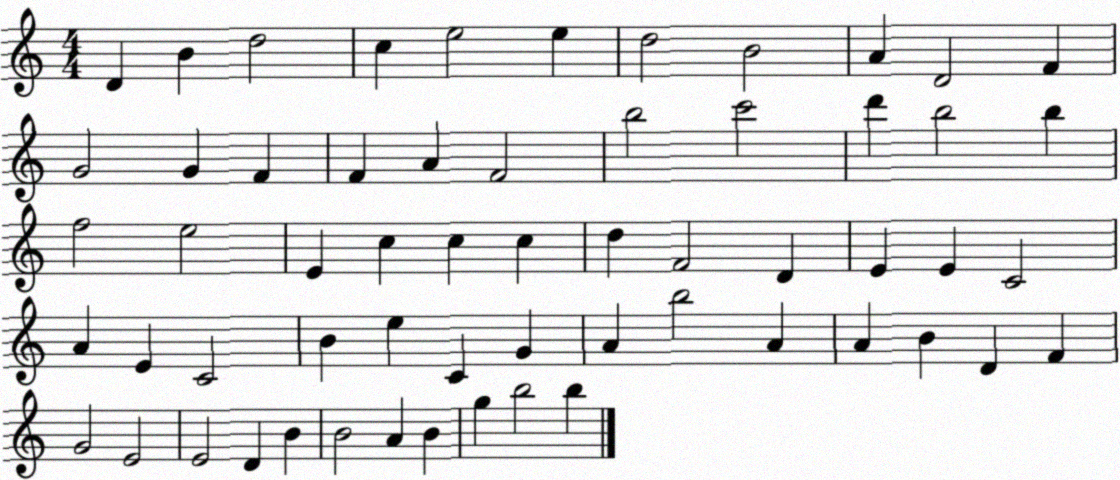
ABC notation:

X:1
T:
M:4/4
L:1/8
K:C
D2 B2 d4 | c2 e4 e2 | d4 B4 | A2 D4 F2 |
G4 G2 F2 | F2 A2 F4 | b4 c'4 | d'2 b4 b2 |
f4 e4 | E2 c2 c2 c2 | d2 F4 D2 | E2 E2 C4 |
A2 E2 C4 | B2 e2 C2 G2 | A2 b4 A2 | A2 B2 D2 F2 |
G4 E4 | E4 D2 B2 | B4 A2 B2 | g2 b4 b2 |]